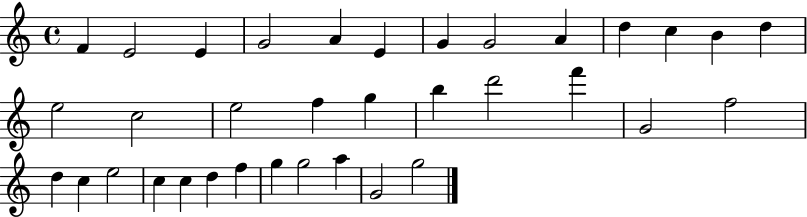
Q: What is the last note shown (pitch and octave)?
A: G5